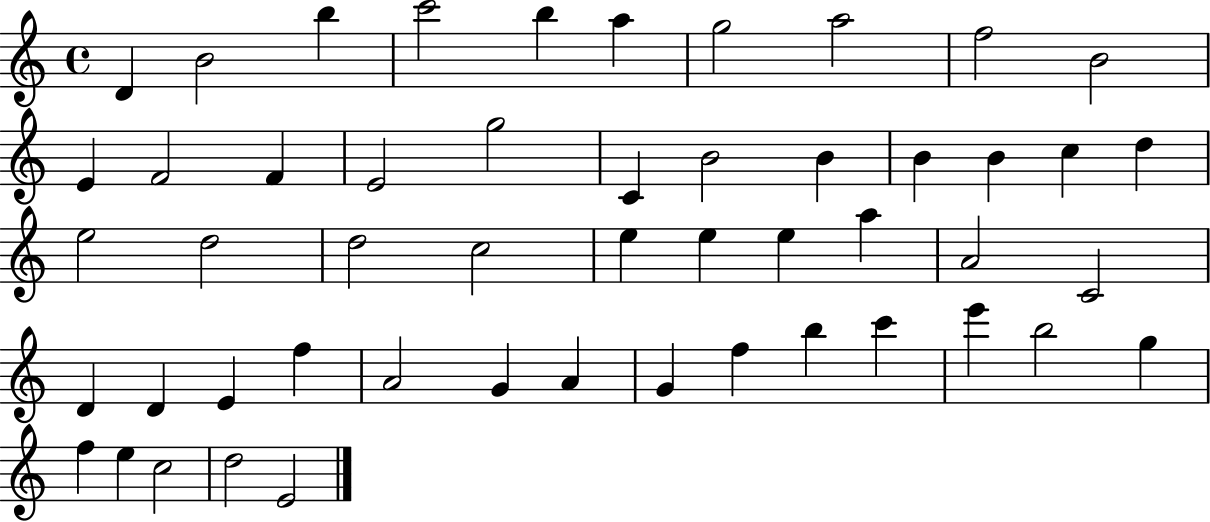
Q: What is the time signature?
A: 4/4